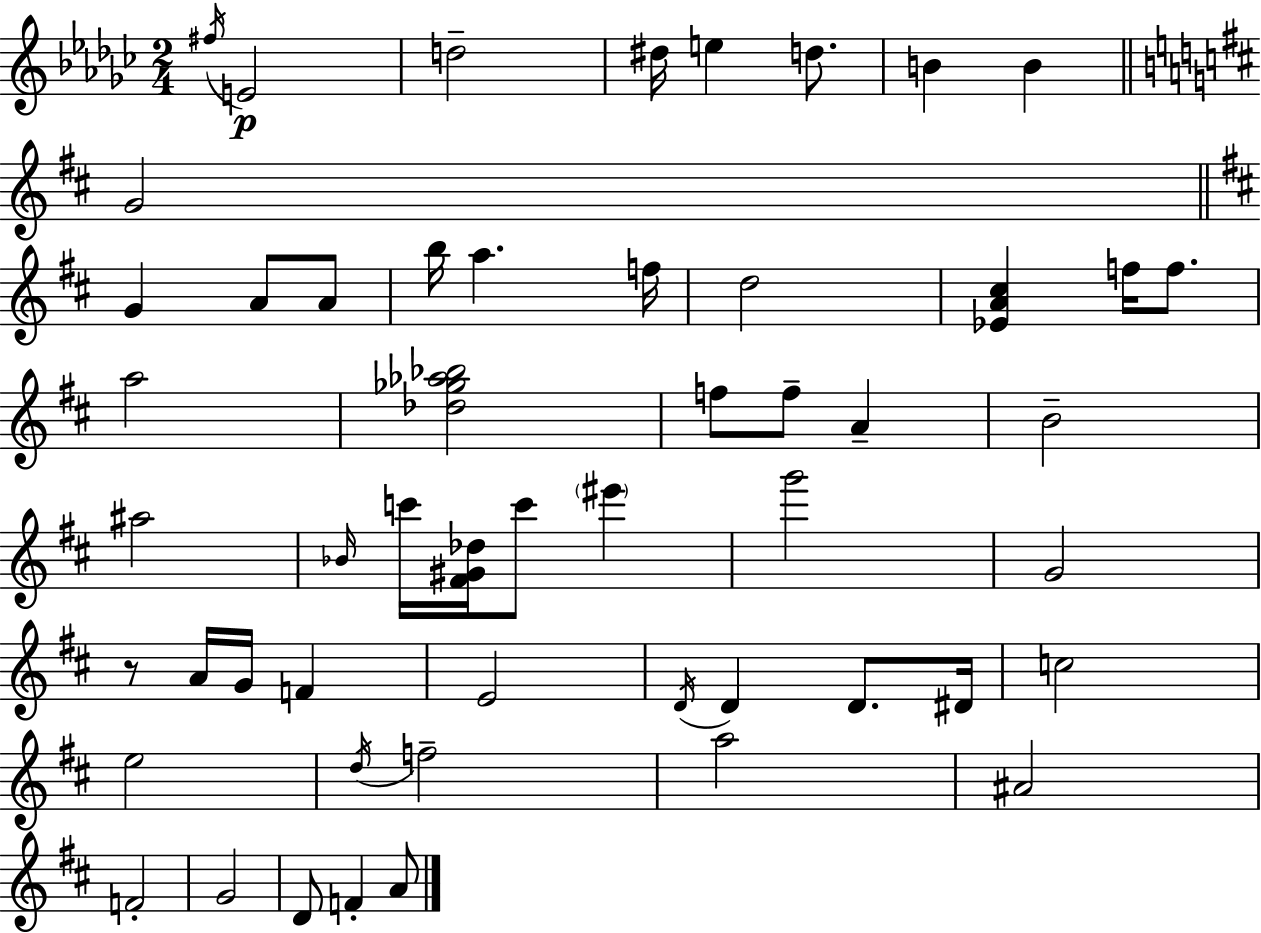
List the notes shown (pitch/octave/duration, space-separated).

{F#5/s} E4/h D5/h D#5/s E5/q D5/e. B4/q B4/q G4/h G4/q A4/e A4/e B5/s A5/q. F5/s D5/h [Eb4,A4,C#5]/q F5/s F5/e. A5/h [Db5,Gb5,Ab5,Bb5]/h F5/e F5/e A4/q B4/h A#5/h {Bb4/s} C6/s [F#4,G#4,Db5]/s C6/e E#6/q G6/h G4/h R/e A4/s G4/s F4/q E4/h {D4/s} D4/q D4/e. D#4/s C5/h E5/h {D5/s} F5/h A5/h A#4/h F4/h G4/h D4/e F4/q A4/e